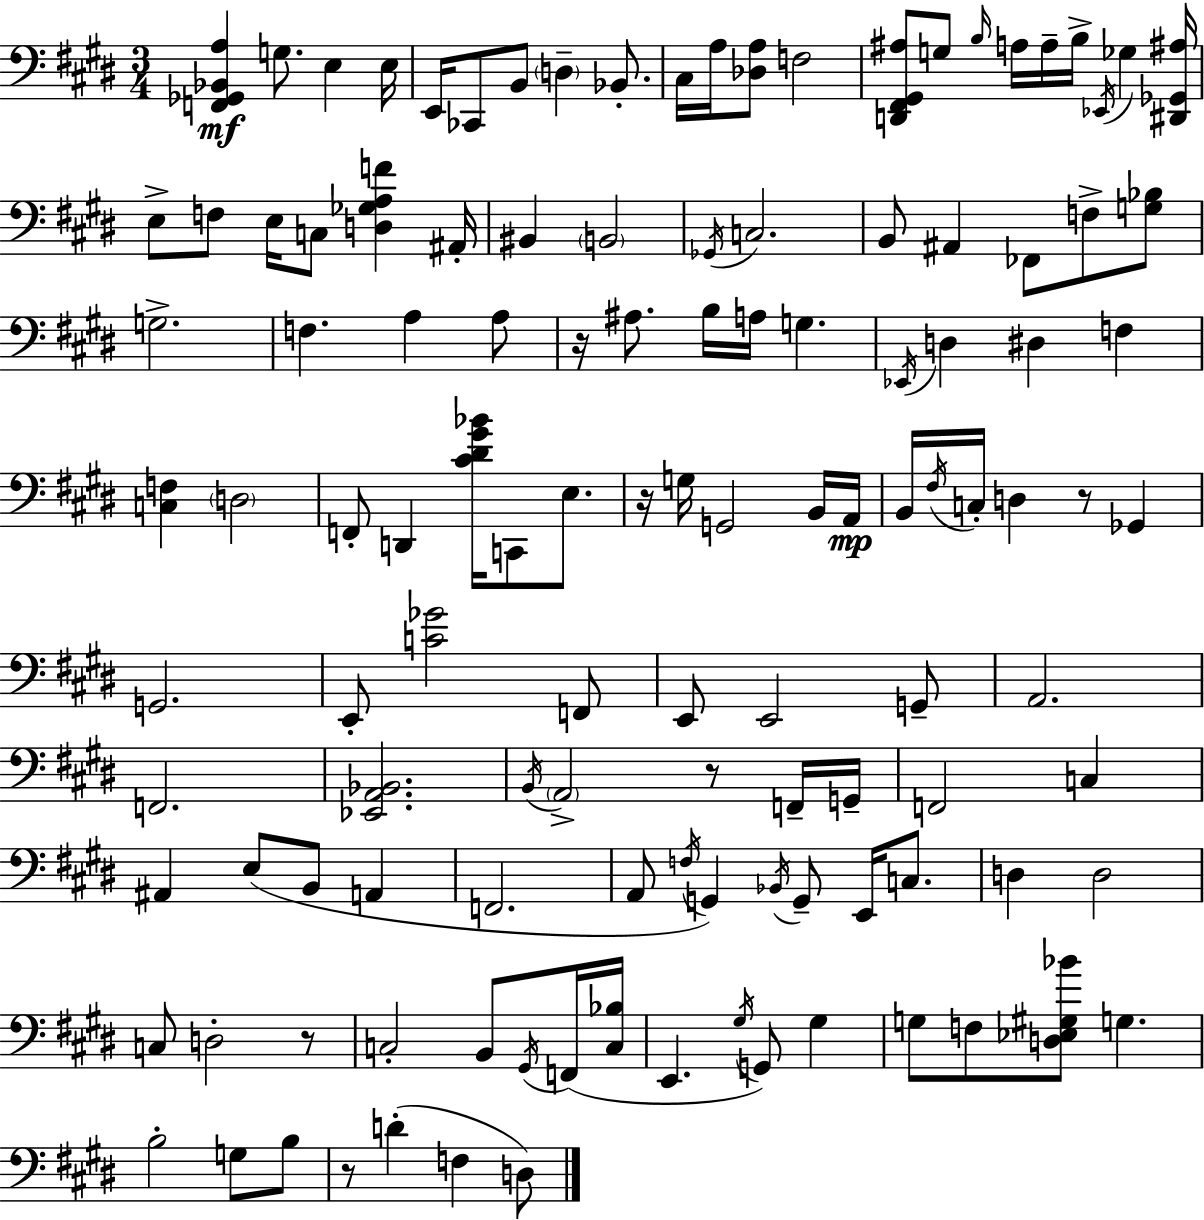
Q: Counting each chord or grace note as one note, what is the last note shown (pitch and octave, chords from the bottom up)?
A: D3